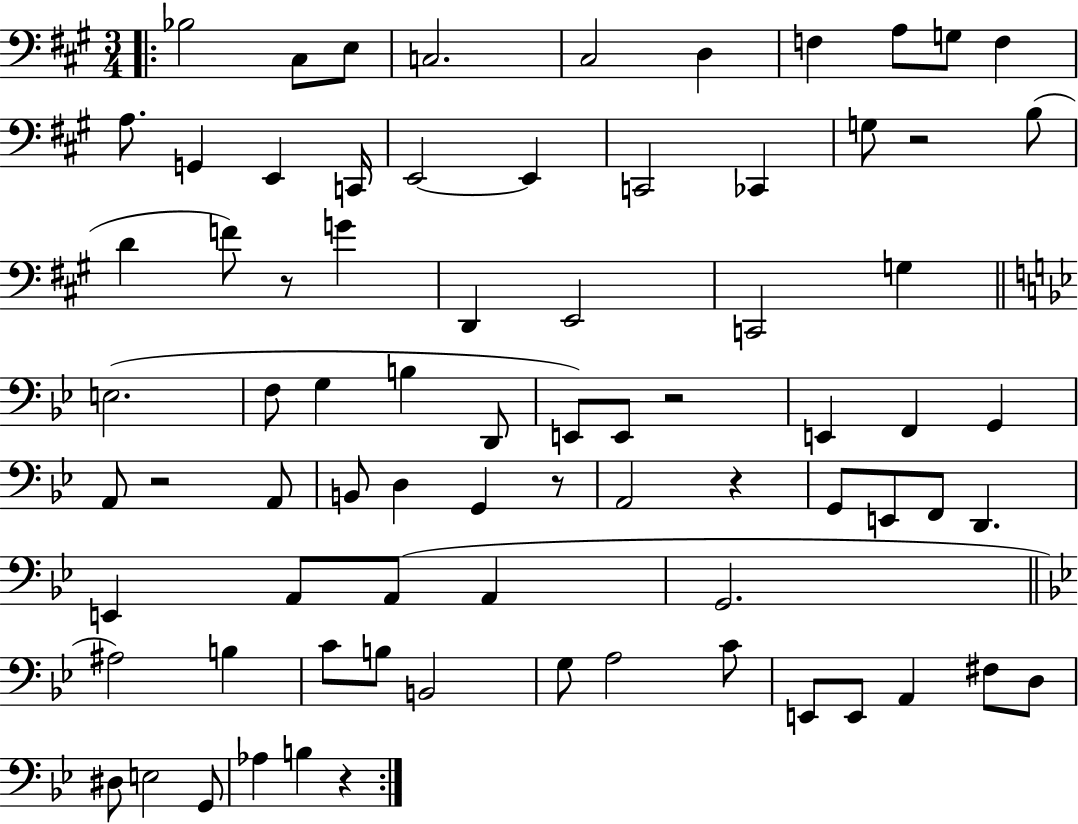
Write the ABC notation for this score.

X:1
T:
M:3/4
L:1/8
K:A clef=bass
|: _B,4 C, E, | =C,6 | C,4 D,2 | =F,2 A, =G, =F,2 |
A,3/2 =G,,2 E,,2 =C,,/2 | E,,4- E,,2 | =C,,4 _C,,2 | =G, z4 (B, |
D2 =F) z =G2 | D,,2 E,,4 | =C,,4 =G,2 ||
K:Bb clef=bass
(=E,6 | F, G,2 =B,2 D,, | =E,,) =E,, z4 | =E,,2 F,,2 G,,2 |
A,, z4 A,, | =B,, D,2 G,,2 z | A,,4 z2 | G,, =E,, F,, D,,3 |
=E,,2 A,, (A,, A,,2 | G,,6 ||
K:Bb clef=bass
^A,4) =B,2 | C =B, =B,,4 | G, A,4 C | =E,, =E,, A,,2 ^F, D, |
^D, =E,4 G,, | _A,2 =B,2 z2 :|